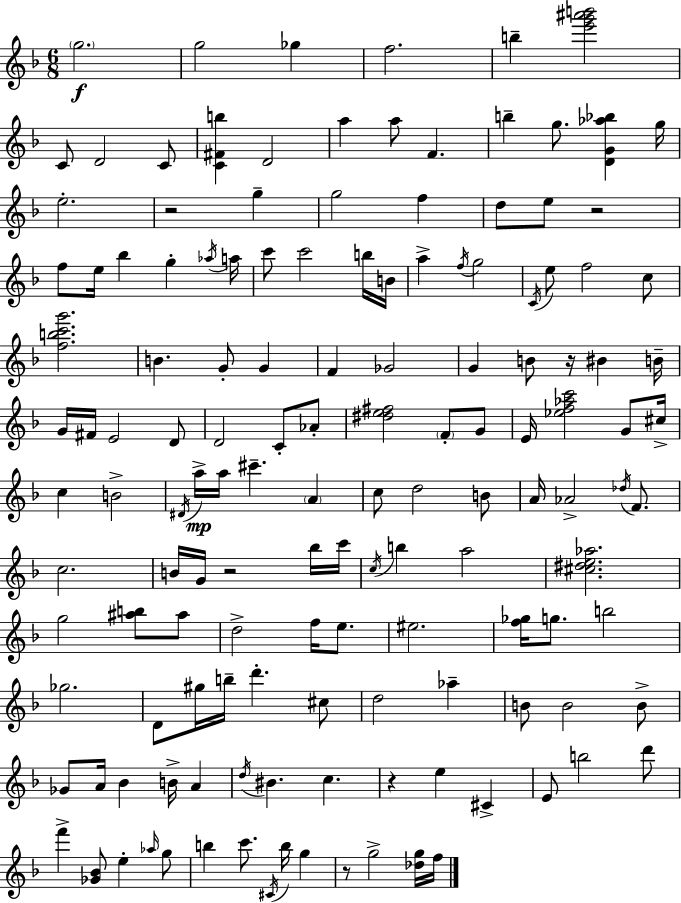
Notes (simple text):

G5/h. G5/h Gb5/q F5/h. B5/q [E6,G6,A#6,B6]/h C4/e D4/h C4/e [C4,F#4,B5]/q D4/h A5/q A5/e F4/q. B5/q G5/e. [D4,G4,Ab5,Bb5]/q G5/s E5/h. R/h G5/q G5/h F5/q D5/e E5/e R/h F5/e E5/s Bb5/q G5/q {Ab5/s} A5/s C6/e C6/h B5/s B4/s A5/q {F5/s} G5/h {C4/s} E5/e F5/h C5/e [F5,B5,C6,G6]/h. B4/q. G4/e G4/q F4/q Gb4/h G4/q B4/e R/s B#4/q B4/s G4/s F#4/s E4/h D4/e D4/h C4/e Ab4/e [D#5,E5,F#5]/h F4/e G4/e E4/s [Eb5,F5,Ab5,C6]/h G4/e C#5/s C5/q B4/h {D#4/s} A5/s A5/s C#6/q. A4/q C5/e D5/h B4/e A4/s Ab4/h {Db5/s} F4/e. C5/h. B4/s G4/s R/h Bb5/s C6/s {C5/s} B5/q A5/h [C#5,D#5,E5,Ab5]/h. G5/h [A#5,B5]/e A#5/e D5/h F5/s E5/e. E#5/h. [F5,Gb5]/s G5/e. B5/h Gb5/h. D4/e G#5/s B5/s D6/q. C#5/e D5/h Ab5/q B4/e B4/h B4/e Gb4/e A4/s Bb4/q B4/s A4/q {D5/s} B#4/q. C5/q. R/q E5/q C#4/q E4/e B5/h D6/e F6/q [Gb4,Bb4]/e E5/q {Ab5/s} G5/e B5/q C6/e. {C#4/s} B5/s G5/q R/e G5/h [Db5,G5]/s F5/s